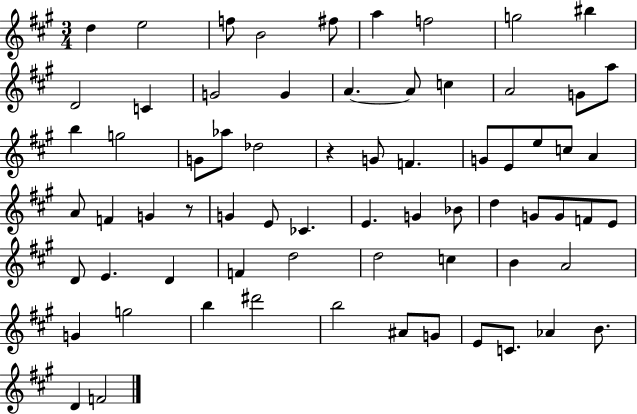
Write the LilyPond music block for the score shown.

{
  \clef treble
  \numericTimeSignature
  \time 3/4
  \key a \major
  d''4 e''2 | f''8 b'2 fis''8 | a''4 f''2 | g''2 bis''4 | \break d'2 c'4 | g'2 g'4 | a'4.~ a'8 c''4 | a'2 g'8 a''8 | \break b''4 g''2 | g'8 aes''8 des''2 | r4 g'8 f'4. | g'8 e'8 e''8 c''8 a'4 | \break a'8 f'4 g'4 r8 | g'4 e'8 ces'4. | e'4. g'4 bes'8 | d''4 g'8 g'8 f'8 e'8 | \break d'8 e'4. d'4 | f'4 d''2 | d''2 c''4 | b'4 a'2 | \break g'4 g''2 | b''4 dis'''2 | b''2 ais'8 g'8 | e'8 c'8. aes'4 b'8. | \break d'4 f'2 | \bar "|."
}